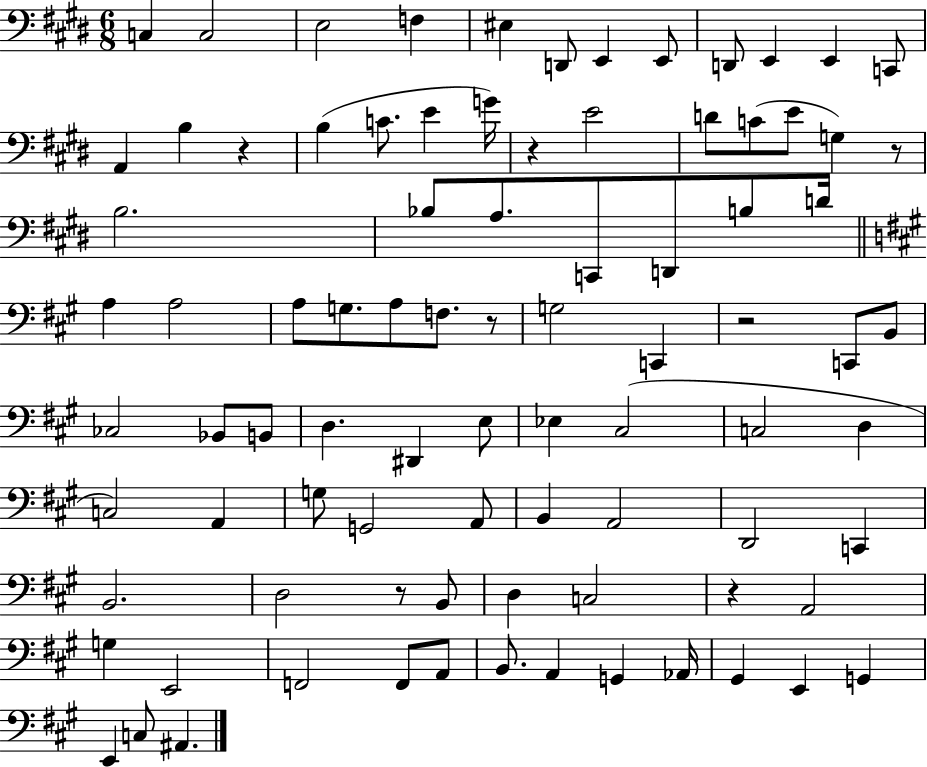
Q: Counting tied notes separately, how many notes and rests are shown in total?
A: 87